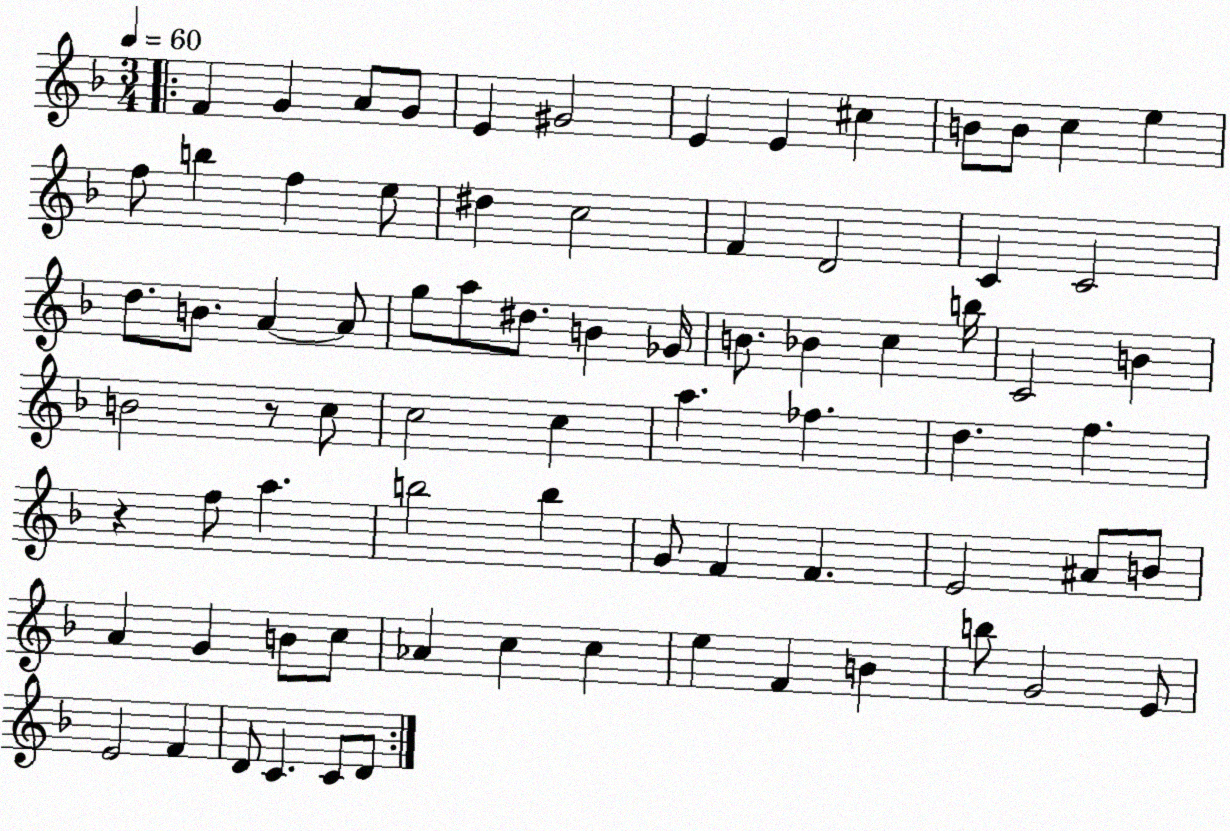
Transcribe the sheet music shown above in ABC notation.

X:1
T:
M:3/4
L:1/8
Q:1/4=60
K:F
|: F2 G2 A G | E2 ^G4 | E2 E2 ^c2 | =B =B c2 e2 |
f =b2 f2 e | ^d2 c4 | F2 D4 | C2 C4 |
d3/2 =B3/2 A2- A | g a ^d3/2 =B2 _G/2 | =B3/2 _B2 c2 =b/2 | C4 =B2 |
=B4 z c | c4 c2 | a3 _f3 | d3 f3 |
z2 f a3 | =b4 =b2 | G F2 F3 | E4 ^A =B |
A2 G2 =B c | _A2 c2 c2 | e2 F2 =B2 | =b G4 E |
E4 F2 | D C3 C D :|